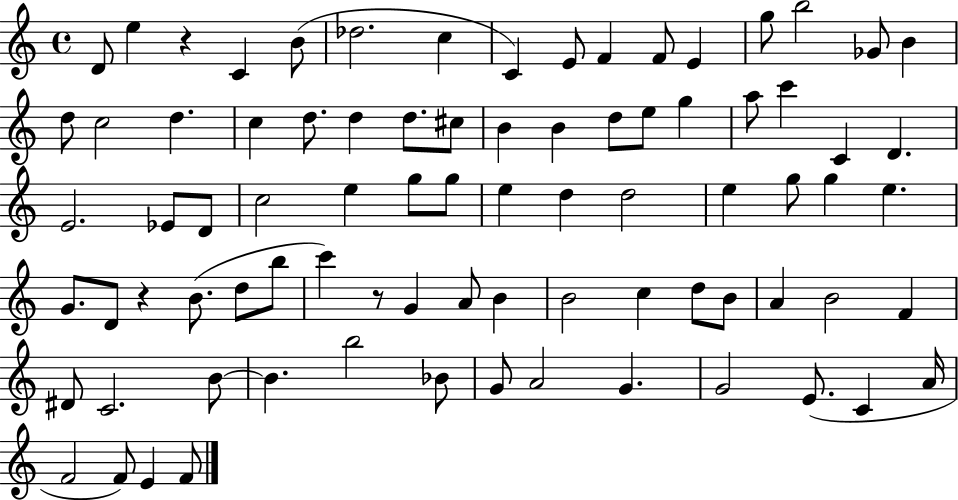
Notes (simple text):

D4/e E5/q R/q C4/q B4/e Db5/h. C5/q C4/q E4/e F4/q F4/e E4/q G5/e B5/h Gb4/e B4/q D5/e C5/h D5/q. C5/q D5/e. D5/q D5/e. C#5/e B4/q B4/q D5/e E5/e G5/q A5/e C6/q C4/q D4/q. E4/h. Eb4/e D4/e C5/h E5/q G5/e G5/e E5/q D5/q D5/h E5/q G5/e G5/q E5/q. G4/e. D4/e R/q B4/e. D5/e B5/e C6/q R/e G4/q A4/e B4/q B4/h C5/q D5/e B4/e A4/q B4/h F4/q D#4/e C4/h. B4/e B4/q. B5/h Bb4/e G4/e A4/h G4/q. G4/h E4/e. C4/q A4/s F4/h F4/e E4/q F4/e